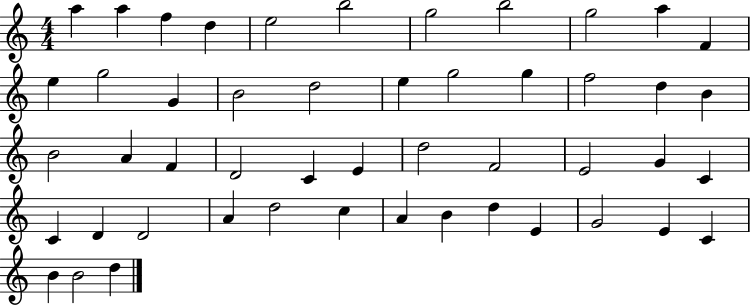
{
  \clef treble
  \numericTimeSignature
  \time 4/4
  \key c \major
  a''4 a''4 f''4 d''4 | e''2 b''2 | g''2 b''2 | g''2 a''4 f'4 | \break e''4 g''2 g'4 | b'2 d''2 | e''4 g''2 g''4 | f''2 d''4 b'4 | \break b'2 a'4 f'4 | d'2 c'4 e'4 | d''2 f'2 | e'2 g'4 c'4 | \break c'4 d'4 d'2 | a'4 d''2 c''4 | a'4 b'4 d''4 e'4 | g'2 e'4 c'4 | \break b'4 b'2 d''4 | \bar "|."
}